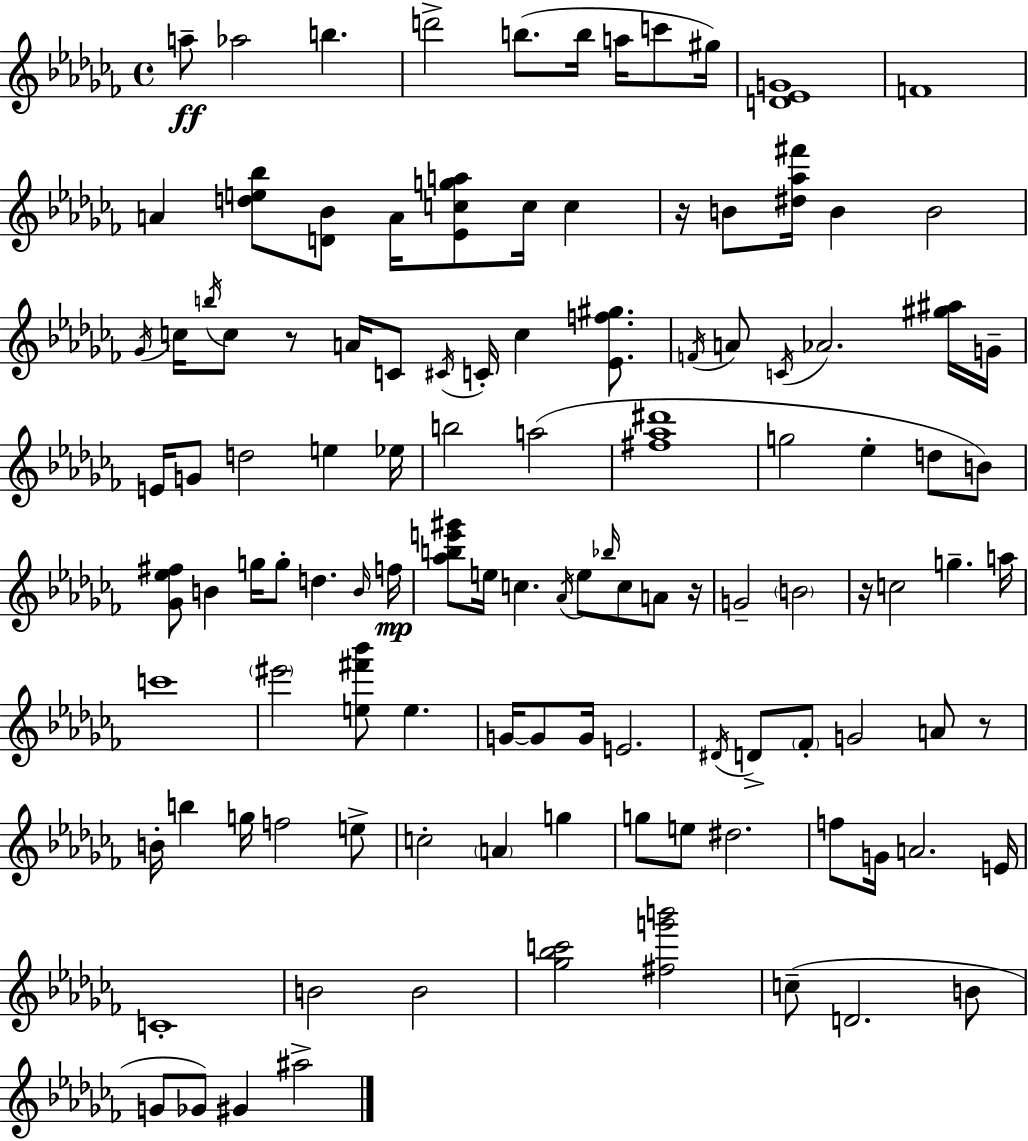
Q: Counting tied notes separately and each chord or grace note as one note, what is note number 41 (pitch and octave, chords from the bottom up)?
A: D5